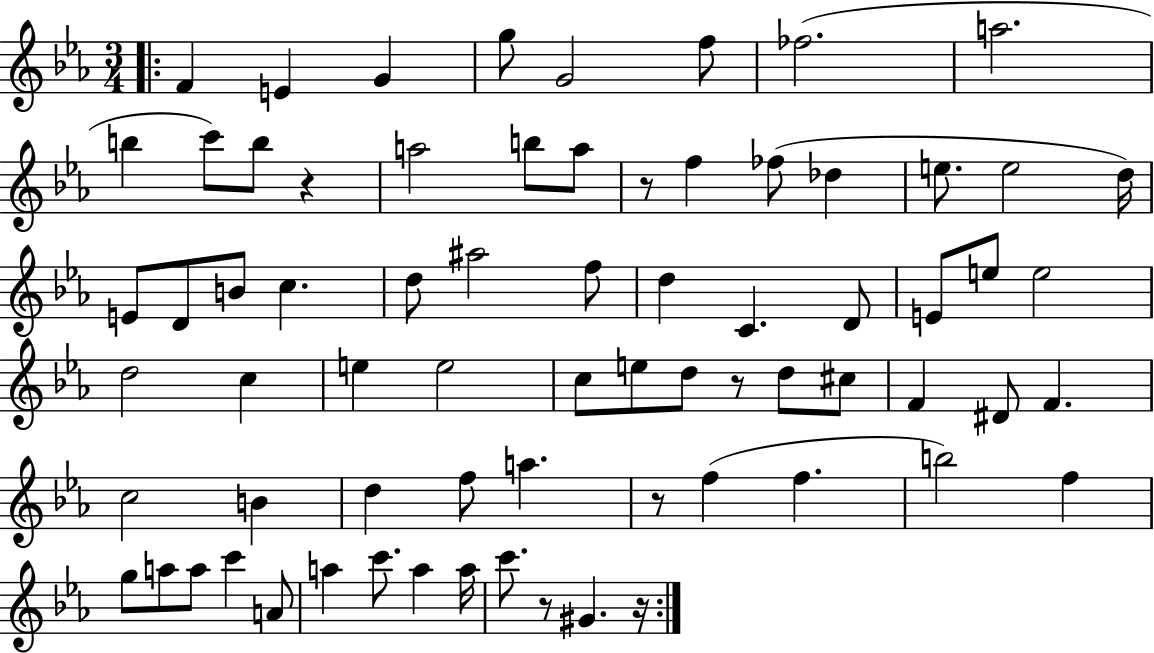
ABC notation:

X:1
T:
M:3/4
L:1/8
K:Eb
|: F2 =E2 G2 | g G4 f | (_f6 | =a6 |
=b2 c') =b z2 | =a4 =b =a | z f2 (_f _d2 | =e3/2 =e4 d/2) |
=E D =B c3 | d ^a4 f | d2 C3 D | =E =e =e4 |
d4 c2 | =e2 =e4 | c =e d z d ^c | F2 ^D F3 |
c4 =B2 | d2 f =a3 | z (f2 f3 | =b4) f2 |
g =a =a c'2 =A | =a2 c'3/2 =a2 =a/2 | c'3/2 z ^G3 z/2 :|